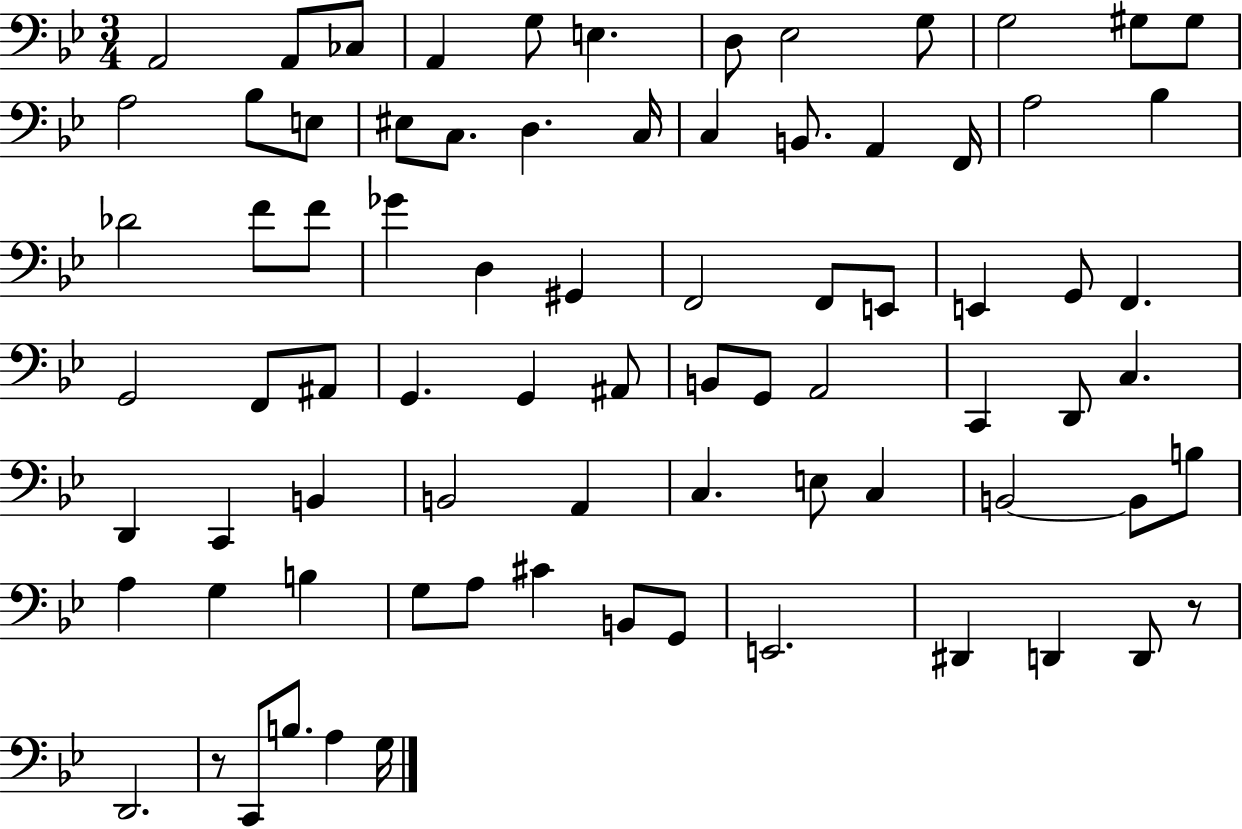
{
  \clef bass
  \numericTimeSignature
  \time 3/4
  \key bes \major
  a,2 a,8 ces8 | a,4 g8 e4. | d8 ees2 g8 | g2 gis8 gis8 | \break a2 bes8 e8 | eis8 c8. d4. c16 | c4 b,8. a,4 f,16 | a2 bes4 | \break des'2 f'8 f'8 | ges'4 d4 gis,4 | f,2 f,8 e,8 | e,4 g,8 f,4. | \break g,2 f,8 ais,8 | g,4. g,4 ais,8 | b,8 g,8 a,2 | c,4 d,8 c4. | \break d,4 c,4 b,4 | b,2 a,4 | c4. e8 c4 | b,2~ b,8 b8 | \break a4 g4 b4 | g8 a8 cis'4 b,8 g,8 | e,2. | dis,4 d,4 d,8 r8 | \break d,2. | r8 c,8 b8. a4 g16 | \bar "|."
}